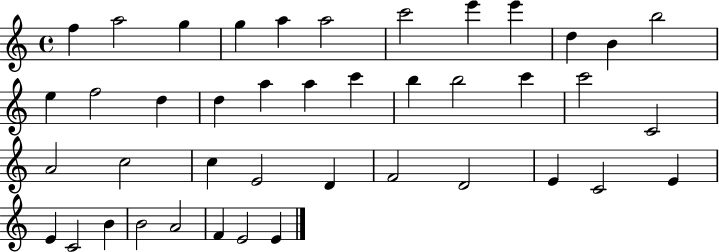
X:1
T:
M:C
L:1/8
K:C
f2 a4 g2 | g2 a2 a4 | c'4 e'2 e'2 | d2 B2 b4 |
e2 f4 d2 | d2 a2 a2 c'2 | b2 b4 c'2 | c'4 C4 |
A4 c4 | c2 E4 D2 | F4 D4 | E2 C4 E2 |
E2 C4 B2 | B4 A4 | F2 E4 E2 |]